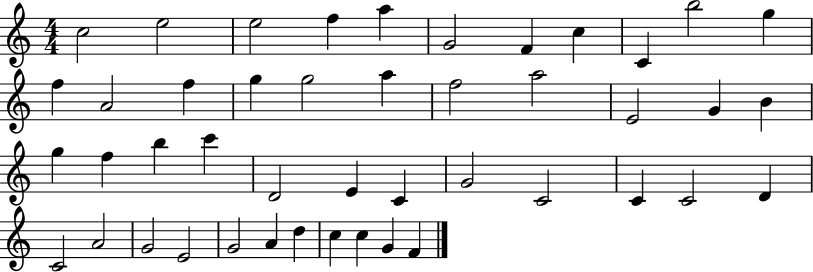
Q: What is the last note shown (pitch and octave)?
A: F4